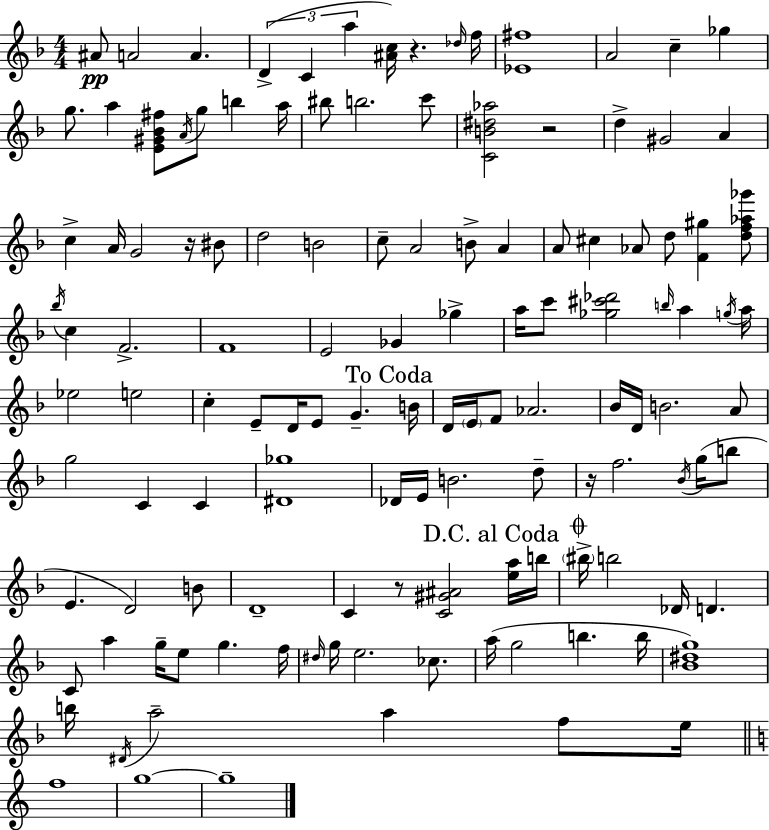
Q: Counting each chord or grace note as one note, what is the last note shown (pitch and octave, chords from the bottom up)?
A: G5